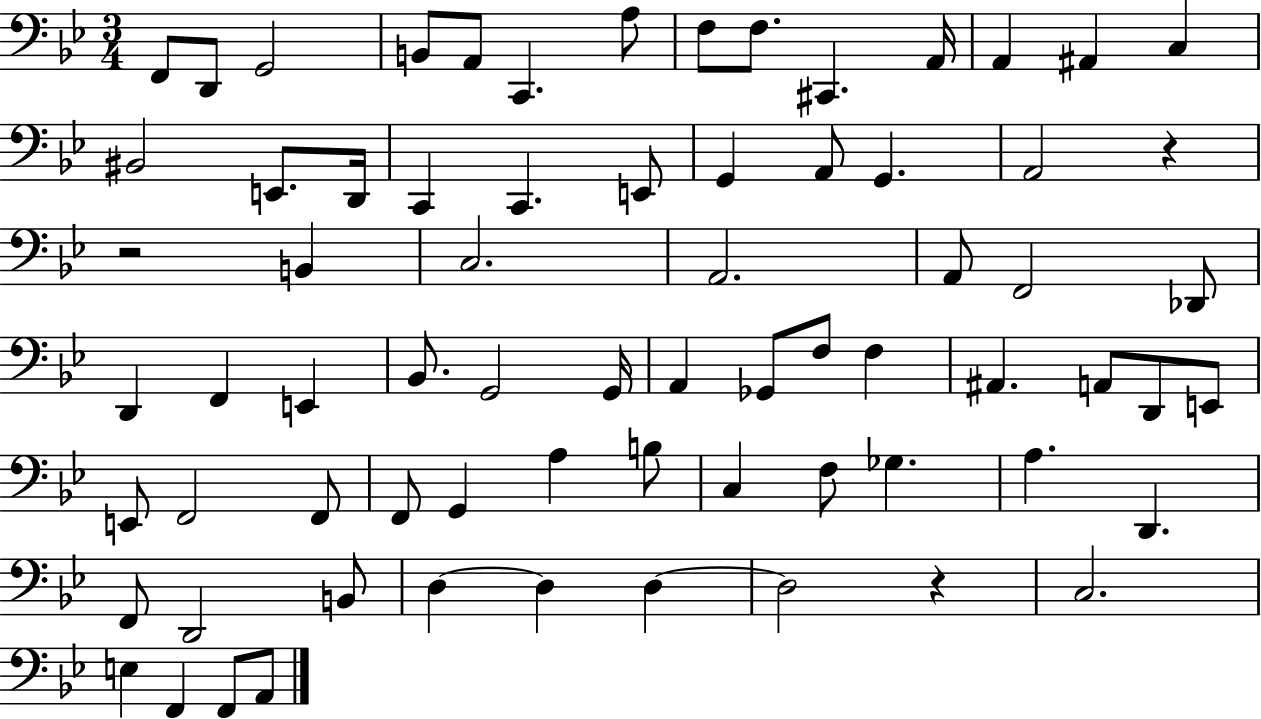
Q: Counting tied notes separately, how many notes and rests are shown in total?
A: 71